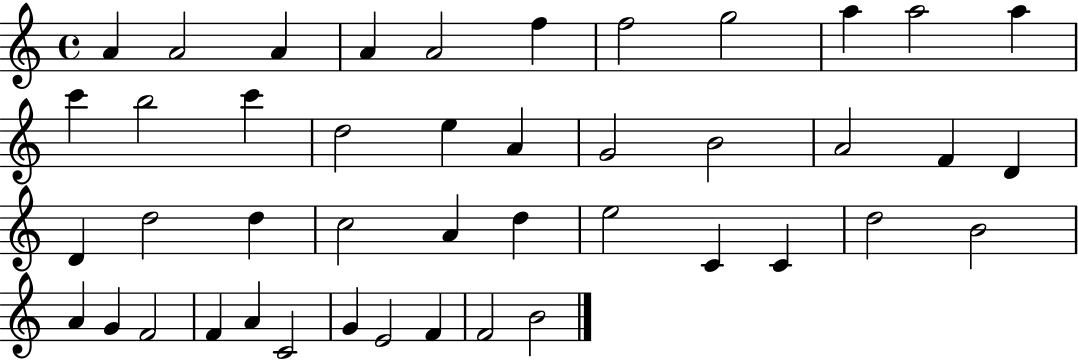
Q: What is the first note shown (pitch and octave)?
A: A4